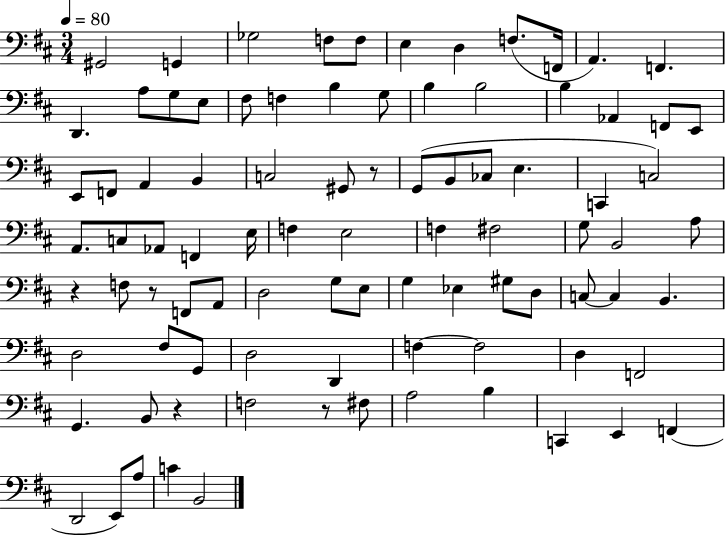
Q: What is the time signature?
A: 3/4